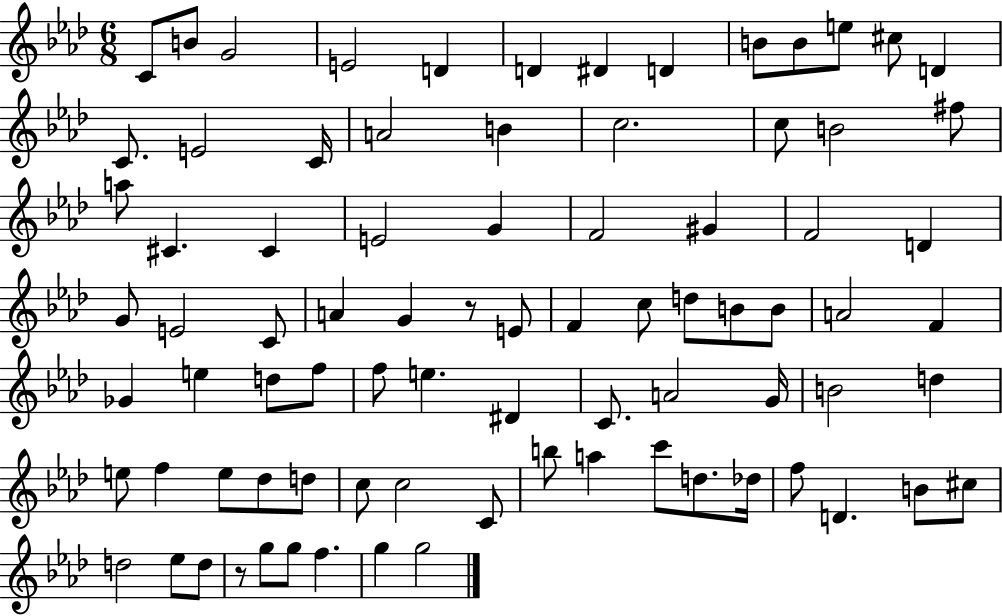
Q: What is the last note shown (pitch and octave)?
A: G5